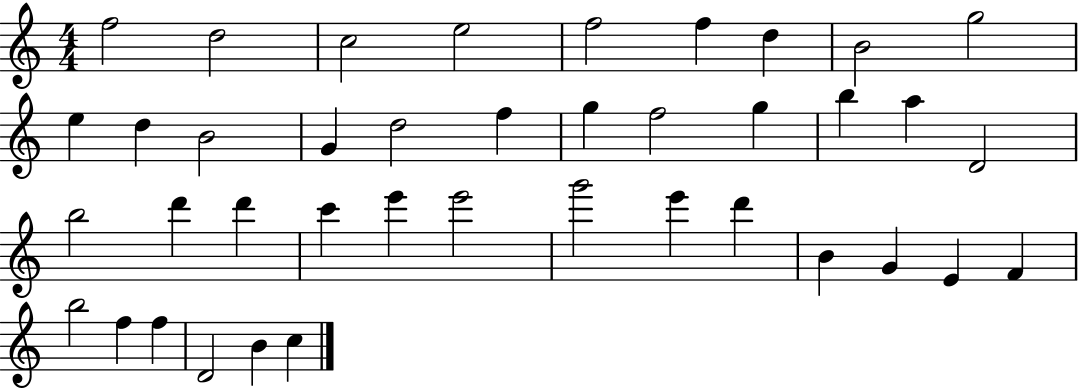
{
  \clef treble
  \numericTimeSignature
  \time 4/4
  \key c \major
  f''2 d''2 | c''2 e''2 | f''2 f''4 d''4 | b'2 g''2 | \break e''4 d''4 b'2 | g'4 d''2 f''4 | g''4 f''2 g''4 | b''4 a''4 d'2 | \break b''2 d'''4 d'''4 | c'''4 e'''4 e'''2 | g'''2 e'''4 d'''4 | b'4 g'4 e'4 f'4 | \break b''2 f''4 f''4 | d'2 b'4 c''4 | \bar "|."
}